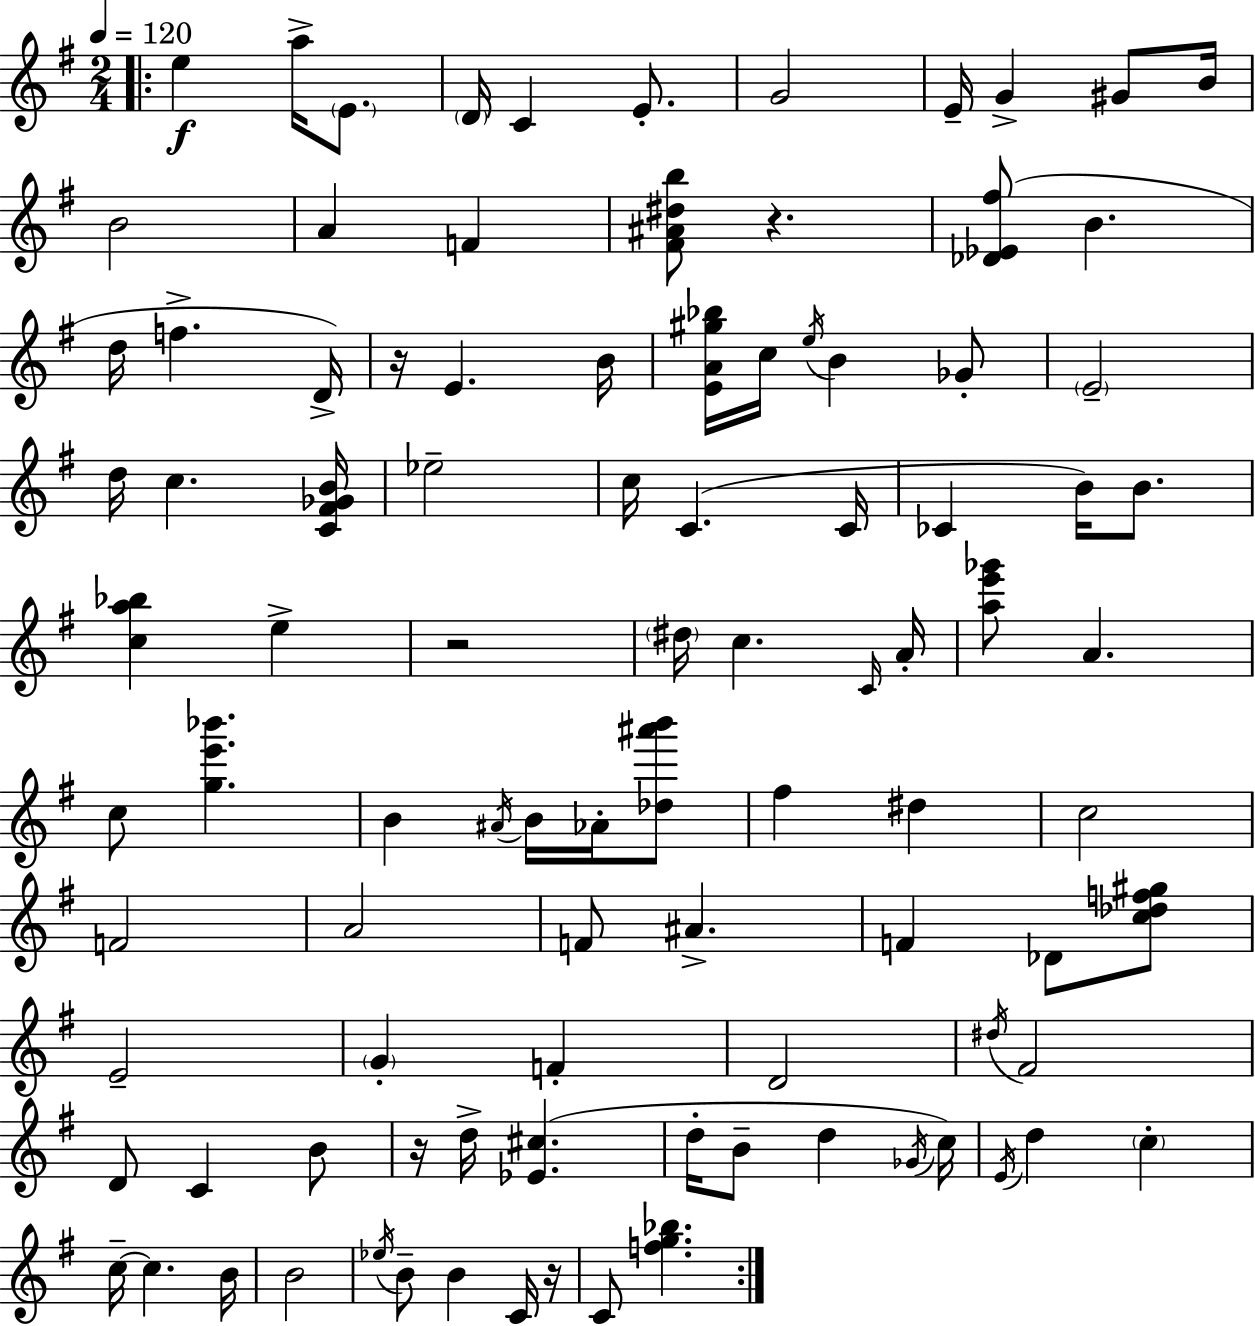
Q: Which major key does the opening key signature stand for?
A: G major